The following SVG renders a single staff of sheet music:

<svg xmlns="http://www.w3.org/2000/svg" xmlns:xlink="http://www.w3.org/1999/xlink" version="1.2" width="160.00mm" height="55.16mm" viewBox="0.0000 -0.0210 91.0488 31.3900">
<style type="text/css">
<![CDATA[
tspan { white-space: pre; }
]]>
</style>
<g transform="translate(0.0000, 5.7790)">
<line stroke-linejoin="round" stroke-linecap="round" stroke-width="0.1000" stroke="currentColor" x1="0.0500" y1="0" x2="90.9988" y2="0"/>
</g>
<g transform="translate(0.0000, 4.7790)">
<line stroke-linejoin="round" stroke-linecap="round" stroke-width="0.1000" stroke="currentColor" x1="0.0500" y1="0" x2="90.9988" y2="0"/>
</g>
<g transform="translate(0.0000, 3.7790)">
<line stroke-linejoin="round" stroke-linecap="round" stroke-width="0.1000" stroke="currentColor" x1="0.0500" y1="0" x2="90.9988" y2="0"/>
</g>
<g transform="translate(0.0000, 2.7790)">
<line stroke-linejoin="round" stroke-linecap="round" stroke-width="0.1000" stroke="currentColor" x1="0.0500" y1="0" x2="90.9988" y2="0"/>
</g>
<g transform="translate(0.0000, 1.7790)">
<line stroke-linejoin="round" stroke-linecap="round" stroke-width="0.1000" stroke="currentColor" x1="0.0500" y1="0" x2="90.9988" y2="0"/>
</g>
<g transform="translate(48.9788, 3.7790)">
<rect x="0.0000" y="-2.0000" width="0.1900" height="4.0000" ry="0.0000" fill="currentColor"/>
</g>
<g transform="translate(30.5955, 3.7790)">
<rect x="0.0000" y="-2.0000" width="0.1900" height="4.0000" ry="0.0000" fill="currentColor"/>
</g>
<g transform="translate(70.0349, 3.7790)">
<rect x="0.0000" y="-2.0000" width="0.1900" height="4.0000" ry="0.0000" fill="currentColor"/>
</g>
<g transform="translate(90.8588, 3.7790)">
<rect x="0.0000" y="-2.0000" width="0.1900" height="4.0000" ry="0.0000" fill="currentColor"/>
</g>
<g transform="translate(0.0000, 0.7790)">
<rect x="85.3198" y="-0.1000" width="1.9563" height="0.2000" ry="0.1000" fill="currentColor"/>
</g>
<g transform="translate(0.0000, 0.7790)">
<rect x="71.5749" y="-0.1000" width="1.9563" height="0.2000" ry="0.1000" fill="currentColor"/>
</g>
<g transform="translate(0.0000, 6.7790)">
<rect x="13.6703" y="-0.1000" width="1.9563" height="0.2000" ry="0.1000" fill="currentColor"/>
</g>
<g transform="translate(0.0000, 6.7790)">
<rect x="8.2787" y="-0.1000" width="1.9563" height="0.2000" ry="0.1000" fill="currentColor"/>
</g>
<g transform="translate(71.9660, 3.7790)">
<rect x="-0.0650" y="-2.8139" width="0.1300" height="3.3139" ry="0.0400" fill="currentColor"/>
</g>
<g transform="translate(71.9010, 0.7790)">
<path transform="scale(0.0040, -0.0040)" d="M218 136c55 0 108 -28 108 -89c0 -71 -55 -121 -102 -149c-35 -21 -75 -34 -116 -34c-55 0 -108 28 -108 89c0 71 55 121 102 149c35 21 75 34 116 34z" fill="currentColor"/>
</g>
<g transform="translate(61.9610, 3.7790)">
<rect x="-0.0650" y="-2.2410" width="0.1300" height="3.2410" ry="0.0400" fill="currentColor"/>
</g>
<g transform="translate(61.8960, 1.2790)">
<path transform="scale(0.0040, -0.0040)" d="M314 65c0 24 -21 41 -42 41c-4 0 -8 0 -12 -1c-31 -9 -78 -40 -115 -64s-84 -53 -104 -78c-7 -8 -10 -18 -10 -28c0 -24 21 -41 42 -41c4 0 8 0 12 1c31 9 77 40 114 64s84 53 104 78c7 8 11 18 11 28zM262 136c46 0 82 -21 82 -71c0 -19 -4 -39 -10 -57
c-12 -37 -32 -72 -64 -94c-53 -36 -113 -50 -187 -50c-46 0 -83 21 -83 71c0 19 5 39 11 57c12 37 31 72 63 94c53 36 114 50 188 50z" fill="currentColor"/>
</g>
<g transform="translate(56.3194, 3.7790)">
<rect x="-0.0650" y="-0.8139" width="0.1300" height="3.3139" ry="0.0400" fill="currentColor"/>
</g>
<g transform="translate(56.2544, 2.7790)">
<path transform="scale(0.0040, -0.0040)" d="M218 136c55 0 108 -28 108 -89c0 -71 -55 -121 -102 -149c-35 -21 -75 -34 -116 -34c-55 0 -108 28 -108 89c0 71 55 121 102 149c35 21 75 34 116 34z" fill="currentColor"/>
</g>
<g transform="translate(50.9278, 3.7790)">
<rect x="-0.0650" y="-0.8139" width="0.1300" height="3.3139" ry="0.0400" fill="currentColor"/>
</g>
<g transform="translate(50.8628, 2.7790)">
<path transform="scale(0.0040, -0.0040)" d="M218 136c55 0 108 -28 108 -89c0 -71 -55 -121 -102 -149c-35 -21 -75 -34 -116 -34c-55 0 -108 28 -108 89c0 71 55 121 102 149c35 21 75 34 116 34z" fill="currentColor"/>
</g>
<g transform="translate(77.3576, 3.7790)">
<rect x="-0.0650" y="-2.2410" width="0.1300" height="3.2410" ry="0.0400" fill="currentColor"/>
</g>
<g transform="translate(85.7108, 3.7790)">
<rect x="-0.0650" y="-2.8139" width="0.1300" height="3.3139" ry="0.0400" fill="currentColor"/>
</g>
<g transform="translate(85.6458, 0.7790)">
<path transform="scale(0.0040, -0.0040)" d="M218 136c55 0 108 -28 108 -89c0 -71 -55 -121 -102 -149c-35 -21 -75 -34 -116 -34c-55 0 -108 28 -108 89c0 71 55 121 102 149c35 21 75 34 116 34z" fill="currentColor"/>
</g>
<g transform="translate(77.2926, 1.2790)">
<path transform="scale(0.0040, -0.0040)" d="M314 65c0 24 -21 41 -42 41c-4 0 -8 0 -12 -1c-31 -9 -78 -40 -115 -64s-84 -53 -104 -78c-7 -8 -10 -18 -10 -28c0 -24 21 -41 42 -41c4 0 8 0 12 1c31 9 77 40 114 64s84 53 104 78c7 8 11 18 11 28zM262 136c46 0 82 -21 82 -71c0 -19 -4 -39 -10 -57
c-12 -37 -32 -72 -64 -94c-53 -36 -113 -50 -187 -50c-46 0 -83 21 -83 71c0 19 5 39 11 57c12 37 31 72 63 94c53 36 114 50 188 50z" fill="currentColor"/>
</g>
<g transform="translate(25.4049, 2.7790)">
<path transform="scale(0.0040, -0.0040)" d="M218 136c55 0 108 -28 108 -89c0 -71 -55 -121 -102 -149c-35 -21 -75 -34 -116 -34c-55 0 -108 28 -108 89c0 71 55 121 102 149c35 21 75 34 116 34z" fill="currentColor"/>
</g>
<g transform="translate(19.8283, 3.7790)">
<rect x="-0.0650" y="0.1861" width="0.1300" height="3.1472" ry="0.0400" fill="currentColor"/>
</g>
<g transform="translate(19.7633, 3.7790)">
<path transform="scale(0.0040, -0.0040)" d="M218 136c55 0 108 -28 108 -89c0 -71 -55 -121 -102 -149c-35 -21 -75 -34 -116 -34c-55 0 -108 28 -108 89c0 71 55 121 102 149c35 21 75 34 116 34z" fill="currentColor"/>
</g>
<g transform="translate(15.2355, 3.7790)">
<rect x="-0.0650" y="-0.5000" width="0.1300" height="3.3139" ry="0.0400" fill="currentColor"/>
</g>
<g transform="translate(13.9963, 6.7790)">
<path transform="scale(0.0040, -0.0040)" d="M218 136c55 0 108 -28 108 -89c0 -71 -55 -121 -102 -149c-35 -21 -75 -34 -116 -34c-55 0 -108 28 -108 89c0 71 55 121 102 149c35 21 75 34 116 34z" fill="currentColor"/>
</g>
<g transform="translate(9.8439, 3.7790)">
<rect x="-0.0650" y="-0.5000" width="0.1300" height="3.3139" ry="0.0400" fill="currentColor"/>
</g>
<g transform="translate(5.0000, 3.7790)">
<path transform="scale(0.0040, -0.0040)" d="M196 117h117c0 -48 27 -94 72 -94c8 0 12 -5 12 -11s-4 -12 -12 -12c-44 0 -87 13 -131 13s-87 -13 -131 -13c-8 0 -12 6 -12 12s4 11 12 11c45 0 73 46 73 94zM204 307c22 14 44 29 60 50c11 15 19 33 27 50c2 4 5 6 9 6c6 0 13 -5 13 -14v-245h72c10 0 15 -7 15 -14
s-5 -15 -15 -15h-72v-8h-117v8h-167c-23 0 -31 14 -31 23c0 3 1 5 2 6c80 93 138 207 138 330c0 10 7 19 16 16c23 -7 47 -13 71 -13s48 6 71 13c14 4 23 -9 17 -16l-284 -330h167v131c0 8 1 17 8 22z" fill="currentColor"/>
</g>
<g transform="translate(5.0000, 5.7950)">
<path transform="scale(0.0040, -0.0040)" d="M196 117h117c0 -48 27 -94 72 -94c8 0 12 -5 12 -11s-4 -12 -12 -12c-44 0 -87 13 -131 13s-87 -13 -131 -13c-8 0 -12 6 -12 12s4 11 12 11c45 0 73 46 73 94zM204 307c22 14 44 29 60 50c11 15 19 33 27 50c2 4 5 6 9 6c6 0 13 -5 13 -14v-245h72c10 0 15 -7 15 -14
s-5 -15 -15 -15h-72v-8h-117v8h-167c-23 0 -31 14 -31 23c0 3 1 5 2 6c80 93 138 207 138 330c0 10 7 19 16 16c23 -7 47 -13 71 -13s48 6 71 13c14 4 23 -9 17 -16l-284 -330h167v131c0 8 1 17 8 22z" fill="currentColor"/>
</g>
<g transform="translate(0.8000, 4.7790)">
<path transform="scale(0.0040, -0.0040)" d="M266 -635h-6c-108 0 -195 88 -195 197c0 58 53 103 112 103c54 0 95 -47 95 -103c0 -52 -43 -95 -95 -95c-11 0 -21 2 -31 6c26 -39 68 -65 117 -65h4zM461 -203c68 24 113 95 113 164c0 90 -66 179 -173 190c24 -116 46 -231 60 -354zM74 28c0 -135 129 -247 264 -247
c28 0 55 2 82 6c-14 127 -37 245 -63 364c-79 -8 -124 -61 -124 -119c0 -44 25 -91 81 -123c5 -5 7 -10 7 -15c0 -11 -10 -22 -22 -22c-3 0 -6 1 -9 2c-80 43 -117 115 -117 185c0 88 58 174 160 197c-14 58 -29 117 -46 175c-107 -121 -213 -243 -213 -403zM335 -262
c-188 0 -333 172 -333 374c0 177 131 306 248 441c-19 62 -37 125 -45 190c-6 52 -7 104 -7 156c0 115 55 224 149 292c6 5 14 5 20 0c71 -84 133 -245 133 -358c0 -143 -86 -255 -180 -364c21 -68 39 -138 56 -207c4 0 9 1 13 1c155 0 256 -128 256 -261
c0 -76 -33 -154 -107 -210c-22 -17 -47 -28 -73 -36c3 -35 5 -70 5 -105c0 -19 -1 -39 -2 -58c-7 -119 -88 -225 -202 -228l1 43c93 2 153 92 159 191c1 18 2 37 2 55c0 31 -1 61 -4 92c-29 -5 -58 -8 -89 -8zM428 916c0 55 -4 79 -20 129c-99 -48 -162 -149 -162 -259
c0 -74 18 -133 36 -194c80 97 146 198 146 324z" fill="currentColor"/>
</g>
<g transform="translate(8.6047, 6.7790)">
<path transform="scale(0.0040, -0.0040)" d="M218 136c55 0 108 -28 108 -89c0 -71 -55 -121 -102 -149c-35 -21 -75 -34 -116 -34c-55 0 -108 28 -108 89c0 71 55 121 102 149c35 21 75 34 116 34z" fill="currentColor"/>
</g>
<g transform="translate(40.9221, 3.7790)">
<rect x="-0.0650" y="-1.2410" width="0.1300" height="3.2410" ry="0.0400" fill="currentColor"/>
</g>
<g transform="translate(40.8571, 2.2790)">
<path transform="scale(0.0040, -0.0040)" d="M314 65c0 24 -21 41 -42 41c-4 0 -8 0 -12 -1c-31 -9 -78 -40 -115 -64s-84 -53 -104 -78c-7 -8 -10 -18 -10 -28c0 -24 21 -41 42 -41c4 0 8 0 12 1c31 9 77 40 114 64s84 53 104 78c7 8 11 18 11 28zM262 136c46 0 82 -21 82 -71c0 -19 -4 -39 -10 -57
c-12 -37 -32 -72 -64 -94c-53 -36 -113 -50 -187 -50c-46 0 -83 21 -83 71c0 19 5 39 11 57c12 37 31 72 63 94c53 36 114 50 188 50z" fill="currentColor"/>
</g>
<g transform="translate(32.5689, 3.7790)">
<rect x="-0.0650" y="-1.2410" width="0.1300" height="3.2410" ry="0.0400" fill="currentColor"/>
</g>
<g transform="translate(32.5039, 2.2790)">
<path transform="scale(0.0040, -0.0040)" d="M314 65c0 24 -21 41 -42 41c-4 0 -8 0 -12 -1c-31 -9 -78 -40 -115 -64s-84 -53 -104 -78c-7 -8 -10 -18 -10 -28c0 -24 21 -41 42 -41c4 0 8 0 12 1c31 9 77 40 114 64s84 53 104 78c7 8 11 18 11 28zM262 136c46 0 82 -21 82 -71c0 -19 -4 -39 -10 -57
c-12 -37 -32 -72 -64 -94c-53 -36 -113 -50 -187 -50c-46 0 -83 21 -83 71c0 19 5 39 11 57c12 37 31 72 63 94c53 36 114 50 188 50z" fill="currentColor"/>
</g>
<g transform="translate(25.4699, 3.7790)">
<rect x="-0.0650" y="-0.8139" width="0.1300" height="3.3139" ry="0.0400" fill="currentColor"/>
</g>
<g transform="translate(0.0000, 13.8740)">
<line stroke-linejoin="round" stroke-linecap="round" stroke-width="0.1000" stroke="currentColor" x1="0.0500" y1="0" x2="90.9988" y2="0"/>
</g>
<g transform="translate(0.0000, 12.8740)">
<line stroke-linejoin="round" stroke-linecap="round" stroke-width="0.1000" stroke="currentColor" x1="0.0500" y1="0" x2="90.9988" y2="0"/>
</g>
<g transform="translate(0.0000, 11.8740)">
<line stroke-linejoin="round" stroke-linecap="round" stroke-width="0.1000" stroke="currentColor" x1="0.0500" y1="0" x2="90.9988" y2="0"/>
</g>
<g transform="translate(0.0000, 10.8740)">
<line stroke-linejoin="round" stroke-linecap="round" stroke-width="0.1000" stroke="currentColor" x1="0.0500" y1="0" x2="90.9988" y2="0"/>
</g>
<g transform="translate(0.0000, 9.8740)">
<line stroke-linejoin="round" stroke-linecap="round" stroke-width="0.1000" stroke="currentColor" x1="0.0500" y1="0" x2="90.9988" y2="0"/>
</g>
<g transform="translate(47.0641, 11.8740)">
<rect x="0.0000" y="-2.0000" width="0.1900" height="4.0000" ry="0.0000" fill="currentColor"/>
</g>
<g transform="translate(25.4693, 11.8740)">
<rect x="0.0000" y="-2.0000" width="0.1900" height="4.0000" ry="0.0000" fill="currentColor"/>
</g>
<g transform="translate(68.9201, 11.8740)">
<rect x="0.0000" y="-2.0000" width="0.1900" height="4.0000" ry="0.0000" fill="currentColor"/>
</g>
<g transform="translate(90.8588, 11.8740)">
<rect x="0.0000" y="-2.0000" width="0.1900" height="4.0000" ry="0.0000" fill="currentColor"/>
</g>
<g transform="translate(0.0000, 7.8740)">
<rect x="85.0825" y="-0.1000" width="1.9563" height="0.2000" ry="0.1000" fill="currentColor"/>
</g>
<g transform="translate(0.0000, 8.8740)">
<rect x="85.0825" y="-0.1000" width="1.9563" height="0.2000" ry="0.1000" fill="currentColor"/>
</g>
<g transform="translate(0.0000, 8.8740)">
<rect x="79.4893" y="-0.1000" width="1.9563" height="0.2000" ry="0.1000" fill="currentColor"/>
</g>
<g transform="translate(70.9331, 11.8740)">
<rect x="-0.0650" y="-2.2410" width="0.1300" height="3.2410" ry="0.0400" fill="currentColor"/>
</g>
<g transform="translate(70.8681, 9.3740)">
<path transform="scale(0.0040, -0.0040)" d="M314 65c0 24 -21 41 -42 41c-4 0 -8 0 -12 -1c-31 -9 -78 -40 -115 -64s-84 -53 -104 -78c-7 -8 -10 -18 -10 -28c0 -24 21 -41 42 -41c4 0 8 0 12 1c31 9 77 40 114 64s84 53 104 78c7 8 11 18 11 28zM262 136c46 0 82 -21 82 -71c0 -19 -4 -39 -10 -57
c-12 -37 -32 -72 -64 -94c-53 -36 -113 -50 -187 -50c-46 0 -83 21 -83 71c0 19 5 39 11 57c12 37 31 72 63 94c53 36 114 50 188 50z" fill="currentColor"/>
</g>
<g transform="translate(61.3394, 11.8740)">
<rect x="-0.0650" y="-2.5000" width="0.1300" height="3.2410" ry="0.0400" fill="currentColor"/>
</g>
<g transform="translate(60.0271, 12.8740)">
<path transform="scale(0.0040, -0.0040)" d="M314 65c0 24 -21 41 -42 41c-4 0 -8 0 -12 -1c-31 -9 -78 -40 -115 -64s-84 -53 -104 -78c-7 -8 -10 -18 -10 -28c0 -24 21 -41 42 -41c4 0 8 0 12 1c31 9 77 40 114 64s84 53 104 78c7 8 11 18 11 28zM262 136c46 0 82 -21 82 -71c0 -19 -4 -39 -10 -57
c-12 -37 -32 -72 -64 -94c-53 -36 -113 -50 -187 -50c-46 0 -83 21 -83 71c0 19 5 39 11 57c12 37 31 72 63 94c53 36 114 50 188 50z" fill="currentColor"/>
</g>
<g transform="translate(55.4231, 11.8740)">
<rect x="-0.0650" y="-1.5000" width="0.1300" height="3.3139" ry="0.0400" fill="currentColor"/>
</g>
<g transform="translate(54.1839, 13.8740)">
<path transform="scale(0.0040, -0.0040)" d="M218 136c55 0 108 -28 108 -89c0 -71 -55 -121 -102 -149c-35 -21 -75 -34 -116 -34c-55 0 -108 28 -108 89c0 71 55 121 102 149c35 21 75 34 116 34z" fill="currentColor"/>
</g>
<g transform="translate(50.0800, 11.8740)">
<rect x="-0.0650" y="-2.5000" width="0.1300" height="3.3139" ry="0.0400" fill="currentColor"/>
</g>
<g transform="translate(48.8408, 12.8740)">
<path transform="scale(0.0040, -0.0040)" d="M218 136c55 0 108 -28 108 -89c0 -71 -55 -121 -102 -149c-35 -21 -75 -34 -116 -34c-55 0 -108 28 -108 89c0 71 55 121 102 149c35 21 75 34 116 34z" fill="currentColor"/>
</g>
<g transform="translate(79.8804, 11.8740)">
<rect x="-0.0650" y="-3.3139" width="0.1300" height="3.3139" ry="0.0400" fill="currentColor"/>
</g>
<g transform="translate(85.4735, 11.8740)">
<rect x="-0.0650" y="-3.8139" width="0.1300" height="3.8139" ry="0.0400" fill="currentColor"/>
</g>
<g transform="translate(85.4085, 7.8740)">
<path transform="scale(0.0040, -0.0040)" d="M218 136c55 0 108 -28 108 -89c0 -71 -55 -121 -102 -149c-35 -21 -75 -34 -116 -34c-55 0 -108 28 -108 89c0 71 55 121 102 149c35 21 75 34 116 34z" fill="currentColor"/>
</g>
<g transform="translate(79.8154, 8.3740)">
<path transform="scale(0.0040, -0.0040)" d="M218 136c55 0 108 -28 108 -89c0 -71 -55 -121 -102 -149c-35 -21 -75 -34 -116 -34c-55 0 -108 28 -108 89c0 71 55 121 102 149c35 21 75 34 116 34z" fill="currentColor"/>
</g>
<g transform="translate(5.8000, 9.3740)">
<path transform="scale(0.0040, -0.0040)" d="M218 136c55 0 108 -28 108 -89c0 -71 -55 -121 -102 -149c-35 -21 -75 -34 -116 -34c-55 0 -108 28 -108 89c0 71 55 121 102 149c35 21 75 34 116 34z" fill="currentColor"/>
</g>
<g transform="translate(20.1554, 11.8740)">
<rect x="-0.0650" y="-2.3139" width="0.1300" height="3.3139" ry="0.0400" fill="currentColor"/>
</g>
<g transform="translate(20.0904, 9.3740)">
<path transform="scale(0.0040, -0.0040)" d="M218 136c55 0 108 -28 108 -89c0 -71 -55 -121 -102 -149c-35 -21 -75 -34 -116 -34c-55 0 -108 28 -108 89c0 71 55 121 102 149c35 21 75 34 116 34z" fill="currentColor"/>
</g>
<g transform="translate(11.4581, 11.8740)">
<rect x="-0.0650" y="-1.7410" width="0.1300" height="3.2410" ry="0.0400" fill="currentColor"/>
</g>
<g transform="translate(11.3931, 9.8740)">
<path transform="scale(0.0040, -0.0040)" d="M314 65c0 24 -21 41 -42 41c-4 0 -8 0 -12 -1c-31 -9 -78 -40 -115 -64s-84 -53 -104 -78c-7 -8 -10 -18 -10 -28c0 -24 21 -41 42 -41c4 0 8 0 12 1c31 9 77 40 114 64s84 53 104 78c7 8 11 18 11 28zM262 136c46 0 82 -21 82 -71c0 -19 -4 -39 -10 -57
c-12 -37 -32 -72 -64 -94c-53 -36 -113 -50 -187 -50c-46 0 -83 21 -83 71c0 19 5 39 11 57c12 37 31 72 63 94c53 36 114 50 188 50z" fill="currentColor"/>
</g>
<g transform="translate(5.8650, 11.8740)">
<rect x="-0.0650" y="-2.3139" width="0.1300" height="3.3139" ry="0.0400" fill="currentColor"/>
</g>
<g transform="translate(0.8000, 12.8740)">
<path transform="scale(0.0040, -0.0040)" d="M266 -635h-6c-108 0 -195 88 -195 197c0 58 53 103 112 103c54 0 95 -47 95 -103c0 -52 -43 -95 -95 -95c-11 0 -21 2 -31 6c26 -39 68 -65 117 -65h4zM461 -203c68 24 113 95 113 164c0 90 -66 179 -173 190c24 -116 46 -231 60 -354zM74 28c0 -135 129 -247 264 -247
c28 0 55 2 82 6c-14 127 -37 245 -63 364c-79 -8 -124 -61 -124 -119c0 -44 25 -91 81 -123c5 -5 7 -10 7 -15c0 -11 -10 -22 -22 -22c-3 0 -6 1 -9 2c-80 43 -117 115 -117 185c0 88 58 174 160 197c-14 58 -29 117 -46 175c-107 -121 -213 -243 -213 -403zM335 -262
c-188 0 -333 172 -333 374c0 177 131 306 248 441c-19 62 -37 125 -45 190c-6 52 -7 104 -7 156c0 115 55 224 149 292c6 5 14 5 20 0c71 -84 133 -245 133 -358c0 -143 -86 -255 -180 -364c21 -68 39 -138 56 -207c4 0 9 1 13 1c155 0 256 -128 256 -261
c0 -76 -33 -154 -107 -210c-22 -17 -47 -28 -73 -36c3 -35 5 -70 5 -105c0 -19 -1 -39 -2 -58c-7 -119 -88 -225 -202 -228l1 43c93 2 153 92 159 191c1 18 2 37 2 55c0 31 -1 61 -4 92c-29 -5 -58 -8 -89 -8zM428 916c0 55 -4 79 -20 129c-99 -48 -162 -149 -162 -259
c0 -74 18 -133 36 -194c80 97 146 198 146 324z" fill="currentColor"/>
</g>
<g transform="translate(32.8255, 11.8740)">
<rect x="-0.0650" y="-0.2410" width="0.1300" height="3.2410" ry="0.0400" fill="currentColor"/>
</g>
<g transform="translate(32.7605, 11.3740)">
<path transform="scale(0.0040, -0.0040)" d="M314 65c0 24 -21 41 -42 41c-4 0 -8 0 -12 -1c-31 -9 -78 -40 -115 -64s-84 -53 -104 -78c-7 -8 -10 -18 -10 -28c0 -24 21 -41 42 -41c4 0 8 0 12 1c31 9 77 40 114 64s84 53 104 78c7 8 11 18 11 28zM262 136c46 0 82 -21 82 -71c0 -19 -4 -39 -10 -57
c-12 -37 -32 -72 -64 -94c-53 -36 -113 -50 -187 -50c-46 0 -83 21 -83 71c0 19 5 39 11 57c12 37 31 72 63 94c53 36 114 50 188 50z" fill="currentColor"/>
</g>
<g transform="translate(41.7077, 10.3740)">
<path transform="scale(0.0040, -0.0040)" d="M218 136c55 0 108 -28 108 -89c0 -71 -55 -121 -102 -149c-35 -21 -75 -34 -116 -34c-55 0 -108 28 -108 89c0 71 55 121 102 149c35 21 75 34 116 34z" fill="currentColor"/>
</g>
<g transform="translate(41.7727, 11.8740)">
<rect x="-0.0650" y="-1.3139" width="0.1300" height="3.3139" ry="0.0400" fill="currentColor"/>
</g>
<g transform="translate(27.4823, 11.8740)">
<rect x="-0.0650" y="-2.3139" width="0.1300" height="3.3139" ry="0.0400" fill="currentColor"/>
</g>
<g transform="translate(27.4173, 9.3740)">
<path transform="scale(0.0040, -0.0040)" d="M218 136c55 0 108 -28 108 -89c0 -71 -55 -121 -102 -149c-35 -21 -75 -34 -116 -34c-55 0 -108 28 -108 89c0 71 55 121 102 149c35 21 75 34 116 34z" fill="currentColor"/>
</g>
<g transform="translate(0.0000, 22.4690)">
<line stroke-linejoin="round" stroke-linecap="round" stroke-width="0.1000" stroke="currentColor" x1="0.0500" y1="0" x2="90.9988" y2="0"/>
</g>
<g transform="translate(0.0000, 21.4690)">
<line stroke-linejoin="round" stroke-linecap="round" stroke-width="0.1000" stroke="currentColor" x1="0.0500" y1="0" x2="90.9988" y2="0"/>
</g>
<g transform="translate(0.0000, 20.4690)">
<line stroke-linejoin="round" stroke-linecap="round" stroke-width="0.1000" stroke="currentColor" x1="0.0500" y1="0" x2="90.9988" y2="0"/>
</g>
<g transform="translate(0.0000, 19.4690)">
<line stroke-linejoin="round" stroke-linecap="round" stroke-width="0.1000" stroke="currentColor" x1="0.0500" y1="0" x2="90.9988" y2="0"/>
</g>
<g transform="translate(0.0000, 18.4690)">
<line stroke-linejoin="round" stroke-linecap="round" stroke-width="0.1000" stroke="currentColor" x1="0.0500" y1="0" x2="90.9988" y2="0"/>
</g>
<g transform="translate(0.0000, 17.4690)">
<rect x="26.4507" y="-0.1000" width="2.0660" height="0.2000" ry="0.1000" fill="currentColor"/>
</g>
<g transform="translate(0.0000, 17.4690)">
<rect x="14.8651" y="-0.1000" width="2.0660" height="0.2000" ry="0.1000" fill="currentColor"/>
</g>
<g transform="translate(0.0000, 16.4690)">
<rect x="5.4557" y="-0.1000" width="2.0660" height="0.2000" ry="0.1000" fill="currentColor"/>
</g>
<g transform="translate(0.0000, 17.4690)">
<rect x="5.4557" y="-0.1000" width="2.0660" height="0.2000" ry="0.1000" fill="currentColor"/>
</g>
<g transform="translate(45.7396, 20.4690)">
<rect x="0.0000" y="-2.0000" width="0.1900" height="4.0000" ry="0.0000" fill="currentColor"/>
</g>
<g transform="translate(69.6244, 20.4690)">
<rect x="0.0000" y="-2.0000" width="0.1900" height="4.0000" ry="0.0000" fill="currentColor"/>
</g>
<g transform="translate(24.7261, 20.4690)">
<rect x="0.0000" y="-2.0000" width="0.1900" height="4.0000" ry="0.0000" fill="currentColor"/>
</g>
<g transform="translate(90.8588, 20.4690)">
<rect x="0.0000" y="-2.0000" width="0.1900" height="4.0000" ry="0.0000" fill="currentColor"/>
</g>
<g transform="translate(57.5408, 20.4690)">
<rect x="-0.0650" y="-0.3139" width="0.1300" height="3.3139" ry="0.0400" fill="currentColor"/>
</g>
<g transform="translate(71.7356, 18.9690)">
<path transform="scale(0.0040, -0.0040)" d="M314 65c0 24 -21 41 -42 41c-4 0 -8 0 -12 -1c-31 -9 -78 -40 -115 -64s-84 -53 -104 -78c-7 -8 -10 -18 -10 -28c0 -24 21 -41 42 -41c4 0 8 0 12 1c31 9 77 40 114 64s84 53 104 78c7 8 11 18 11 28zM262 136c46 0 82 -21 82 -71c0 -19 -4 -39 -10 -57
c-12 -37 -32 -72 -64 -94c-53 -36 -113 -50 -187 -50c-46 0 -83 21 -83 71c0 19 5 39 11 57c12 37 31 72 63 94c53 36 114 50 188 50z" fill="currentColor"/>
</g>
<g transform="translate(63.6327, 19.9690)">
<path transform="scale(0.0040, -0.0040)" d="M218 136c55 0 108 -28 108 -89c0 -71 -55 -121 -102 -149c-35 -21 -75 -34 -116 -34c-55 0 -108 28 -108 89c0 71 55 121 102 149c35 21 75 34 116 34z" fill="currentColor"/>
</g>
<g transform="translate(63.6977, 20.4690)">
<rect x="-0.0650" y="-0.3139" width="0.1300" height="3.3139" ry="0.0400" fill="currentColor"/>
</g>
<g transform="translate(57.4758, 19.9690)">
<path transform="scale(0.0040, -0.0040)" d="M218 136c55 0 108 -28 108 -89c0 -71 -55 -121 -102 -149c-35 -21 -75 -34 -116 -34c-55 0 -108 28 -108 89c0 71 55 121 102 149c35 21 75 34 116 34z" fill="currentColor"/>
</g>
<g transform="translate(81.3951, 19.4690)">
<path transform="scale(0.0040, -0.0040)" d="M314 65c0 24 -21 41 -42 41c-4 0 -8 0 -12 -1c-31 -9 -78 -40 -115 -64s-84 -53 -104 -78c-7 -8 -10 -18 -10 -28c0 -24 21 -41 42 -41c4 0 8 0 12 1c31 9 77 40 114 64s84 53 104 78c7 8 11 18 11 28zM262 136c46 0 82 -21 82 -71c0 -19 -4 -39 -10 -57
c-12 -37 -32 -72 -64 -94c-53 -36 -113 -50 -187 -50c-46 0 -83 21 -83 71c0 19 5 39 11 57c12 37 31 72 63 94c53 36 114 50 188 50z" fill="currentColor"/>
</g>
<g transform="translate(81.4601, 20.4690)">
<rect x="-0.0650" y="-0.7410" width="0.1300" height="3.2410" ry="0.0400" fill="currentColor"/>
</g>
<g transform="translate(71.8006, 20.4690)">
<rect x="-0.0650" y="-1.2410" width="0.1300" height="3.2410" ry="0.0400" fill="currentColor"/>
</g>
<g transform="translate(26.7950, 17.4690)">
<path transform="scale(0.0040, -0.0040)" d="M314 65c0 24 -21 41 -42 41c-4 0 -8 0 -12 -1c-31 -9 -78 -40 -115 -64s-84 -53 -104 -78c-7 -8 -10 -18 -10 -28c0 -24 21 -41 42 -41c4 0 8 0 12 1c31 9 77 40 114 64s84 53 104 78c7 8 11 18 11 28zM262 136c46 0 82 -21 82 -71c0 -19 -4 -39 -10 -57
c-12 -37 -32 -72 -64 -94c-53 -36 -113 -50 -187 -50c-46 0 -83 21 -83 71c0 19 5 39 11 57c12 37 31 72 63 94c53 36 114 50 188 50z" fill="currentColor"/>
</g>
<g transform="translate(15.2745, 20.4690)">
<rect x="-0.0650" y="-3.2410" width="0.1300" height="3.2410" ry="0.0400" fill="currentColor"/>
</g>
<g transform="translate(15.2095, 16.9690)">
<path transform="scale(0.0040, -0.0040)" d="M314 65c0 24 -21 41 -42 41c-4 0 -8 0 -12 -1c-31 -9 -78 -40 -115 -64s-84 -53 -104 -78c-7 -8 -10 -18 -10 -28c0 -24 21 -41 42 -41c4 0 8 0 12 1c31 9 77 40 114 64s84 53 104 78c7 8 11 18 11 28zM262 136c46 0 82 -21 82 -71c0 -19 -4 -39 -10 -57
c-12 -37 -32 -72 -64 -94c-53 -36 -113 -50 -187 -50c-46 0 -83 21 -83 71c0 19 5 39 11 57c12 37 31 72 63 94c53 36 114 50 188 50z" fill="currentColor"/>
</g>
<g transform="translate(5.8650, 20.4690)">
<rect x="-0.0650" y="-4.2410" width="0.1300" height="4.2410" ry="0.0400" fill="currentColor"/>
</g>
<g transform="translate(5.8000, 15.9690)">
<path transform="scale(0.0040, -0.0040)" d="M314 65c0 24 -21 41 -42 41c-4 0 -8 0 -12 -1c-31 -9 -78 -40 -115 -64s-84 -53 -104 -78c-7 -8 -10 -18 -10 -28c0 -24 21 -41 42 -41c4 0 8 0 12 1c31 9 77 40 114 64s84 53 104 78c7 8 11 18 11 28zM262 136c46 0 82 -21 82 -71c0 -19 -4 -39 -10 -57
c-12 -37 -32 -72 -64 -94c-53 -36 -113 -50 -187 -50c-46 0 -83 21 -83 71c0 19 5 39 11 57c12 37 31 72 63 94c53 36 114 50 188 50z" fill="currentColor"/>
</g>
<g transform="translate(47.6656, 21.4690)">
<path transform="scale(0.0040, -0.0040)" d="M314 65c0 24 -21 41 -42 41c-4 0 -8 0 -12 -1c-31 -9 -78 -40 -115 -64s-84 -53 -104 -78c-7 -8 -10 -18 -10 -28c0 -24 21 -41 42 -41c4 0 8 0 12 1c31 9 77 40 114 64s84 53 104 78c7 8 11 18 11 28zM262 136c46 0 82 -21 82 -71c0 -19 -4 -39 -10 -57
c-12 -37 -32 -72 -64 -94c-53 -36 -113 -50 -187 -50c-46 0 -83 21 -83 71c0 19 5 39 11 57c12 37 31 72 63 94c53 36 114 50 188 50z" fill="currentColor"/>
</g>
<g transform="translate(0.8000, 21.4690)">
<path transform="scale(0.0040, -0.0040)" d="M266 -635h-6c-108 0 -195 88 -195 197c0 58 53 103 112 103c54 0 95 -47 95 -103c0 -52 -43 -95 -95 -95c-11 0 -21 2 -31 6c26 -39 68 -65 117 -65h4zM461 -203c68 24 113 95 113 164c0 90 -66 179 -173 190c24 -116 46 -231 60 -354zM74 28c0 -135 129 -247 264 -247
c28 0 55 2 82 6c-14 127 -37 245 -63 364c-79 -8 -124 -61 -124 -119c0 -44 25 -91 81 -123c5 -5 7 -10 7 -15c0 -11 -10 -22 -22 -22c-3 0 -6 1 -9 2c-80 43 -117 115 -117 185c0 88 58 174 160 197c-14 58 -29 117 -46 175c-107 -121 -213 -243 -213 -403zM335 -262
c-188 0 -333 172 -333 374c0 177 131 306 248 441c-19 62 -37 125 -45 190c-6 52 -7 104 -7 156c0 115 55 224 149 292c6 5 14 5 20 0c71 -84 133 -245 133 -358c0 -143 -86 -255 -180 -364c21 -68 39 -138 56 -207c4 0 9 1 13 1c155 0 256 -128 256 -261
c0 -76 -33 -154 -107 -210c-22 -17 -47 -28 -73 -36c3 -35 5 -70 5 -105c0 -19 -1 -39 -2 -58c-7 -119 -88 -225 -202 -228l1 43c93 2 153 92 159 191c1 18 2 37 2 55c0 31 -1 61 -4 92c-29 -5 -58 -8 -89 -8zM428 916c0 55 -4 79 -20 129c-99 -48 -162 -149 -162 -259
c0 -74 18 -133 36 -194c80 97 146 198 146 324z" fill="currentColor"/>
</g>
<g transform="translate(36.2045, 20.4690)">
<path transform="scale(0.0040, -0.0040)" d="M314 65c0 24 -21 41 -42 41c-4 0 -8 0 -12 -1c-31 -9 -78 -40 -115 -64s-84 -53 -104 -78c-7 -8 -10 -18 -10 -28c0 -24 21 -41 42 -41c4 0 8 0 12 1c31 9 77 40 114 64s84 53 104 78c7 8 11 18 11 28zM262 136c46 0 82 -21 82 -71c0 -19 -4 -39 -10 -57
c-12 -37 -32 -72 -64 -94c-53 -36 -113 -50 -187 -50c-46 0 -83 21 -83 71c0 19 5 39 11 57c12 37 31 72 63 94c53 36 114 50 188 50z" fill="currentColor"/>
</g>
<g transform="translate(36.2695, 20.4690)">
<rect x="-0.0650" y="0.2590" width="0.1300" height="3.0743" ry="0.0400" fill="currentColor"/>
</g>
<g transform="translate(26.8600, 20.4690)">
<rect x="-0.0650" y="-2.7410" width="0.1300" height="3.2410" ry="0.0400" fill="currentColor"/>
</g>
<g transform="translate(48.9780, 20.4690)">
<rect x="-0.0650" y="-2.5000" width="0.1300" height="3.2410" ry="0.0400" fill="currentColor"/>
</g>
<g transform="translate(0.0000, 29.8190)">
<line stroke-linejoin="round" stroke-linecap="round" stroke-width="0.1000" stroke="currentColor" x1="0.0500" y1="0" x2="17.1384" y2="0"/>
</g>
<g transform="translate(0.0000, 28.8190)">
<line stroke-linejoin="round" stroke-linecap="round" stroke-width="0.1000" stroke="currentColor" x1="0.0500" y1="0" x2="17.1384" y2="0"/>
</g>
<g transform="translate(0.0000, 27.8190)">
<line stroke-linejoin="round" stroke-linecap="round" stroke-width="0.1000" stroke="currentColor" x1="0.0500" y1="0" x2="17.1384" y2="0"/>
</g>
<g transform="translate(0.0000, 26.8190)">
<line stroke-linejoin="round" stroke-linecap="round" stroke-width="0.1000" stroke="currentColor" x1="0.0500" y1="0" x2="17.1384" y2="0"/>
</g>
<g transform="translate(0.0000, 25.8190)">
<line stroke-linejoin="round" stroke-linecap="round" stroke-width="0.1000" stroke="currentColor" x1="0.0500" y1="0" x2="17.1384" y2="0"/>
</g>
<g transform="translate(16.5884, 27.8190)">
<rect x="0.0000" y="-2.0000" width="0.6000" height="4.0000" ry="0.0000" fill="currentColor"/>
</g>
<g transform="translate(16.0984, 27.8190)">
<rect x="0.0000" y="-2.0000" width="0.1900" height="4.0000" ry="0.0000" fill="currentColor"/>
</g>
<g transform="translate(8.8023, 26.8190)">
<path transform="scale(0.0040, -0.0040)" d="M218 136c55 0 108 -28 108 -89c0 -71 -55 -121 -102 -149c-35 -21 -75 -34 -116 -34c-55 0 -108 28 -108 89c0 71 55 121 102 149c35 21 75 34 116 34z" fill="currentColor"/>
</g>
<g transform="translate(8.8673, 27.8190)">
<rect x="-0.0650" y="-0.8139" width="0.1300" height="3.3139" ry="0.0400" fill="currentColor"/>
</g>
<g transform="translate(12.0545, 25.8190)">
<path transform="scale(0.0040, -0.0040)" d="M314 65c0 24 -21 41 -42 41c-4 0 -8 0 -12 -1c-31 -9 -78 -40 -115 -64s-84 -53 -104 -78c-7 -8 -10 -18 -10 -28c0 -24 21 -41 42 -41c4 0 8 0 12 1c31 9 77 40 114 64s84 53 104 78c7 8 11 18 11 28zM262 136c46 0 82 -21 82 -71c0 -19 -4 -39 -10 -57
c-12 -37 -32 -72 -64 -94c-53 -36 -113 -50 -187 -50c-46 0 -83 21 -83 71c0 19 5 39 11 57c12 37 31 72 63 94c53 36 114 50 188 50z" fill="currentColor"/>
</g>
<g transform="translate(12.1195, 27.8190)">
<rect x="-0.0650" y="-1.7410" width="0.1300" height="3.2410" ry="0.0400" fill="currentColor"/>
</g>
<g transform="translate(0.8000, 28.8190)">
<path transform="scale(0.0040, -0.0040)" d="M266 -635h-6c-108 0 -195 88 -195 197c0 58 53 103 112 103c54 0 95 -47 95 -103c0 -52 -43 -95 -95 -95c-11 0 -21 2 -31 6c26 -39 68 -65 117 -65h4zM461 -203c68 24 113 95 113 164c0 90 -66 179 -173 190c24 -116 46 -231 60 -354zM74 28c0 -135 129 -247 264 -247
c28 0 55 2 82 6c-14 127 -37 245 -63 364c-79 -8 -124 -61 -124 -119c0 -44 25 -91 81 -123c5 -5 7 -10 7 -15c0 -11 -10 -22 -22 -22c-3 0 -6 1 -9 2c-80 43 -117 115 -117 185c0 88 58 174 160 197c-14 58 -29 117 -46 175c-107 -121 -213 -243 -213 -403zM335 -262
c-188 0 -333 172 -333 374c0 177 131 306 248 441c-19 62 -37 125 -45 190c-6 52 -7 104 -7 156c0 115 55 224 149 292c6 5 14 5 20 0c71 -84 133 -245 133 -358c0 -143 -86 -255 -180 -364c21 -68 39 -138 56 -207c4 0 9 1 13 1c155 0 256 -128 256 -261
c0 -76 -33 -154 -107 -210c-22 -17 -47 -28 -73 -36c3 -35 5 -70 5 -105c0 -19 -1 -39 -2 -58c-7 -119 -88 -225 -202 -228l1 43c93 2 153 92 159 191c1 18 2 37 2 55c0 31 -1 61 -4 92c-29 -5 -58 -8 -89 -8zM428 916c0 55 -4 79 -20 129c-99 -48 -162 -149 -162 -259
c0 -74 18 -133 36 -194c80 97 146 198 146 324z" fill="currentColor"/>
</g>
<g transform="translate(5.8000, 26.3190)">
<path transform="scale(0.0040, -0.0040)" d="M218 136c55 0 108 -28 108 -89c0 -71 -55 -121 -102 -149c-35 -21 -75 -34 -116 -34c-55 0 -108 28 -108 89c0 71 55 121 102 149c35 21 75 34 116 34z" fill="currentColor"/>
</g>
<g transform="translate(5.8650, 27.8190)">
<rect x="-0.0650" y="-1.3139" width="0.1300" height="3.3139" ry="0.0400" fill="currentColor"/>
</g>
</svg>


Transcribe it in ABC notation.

X:1
T:
M:4/4
L:1/8
K:C
C2 C2 B2 d2 | e4 e4 | d2 d2 g4 | a2 g4 a2 |
g2 f4 g2 | g2 c4 e2 | G2 E2 G4 | g4 b2 c'2 |
d'4 b4 | a4 B4 | G4 c2 c2 | e4 d4 |
e2 d2 f4 |]